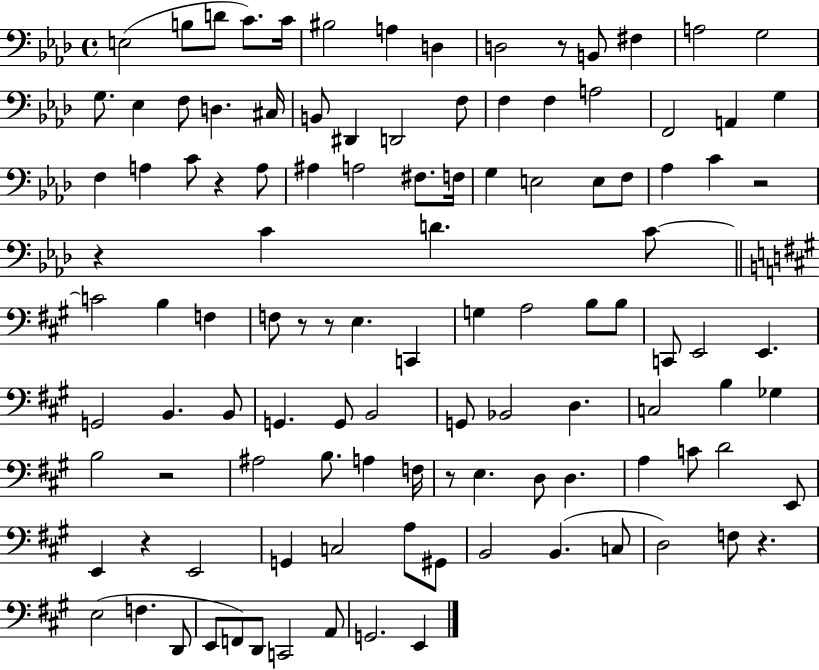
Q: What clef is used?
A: bass